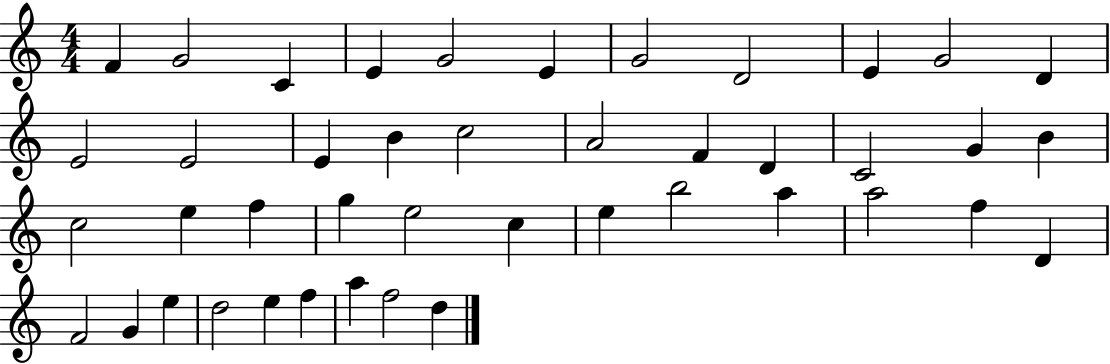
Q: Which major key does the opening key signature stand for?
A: C major